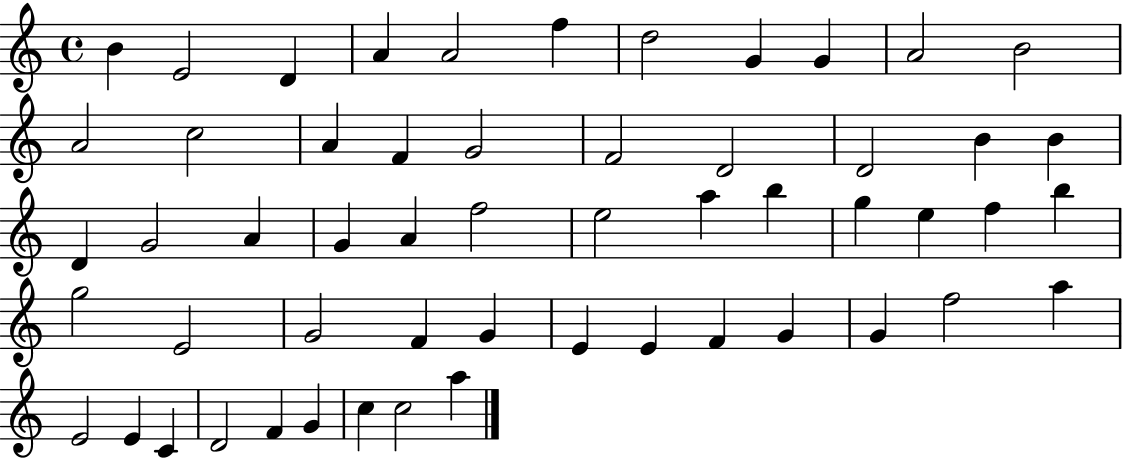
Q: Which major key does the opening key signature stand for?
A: C major